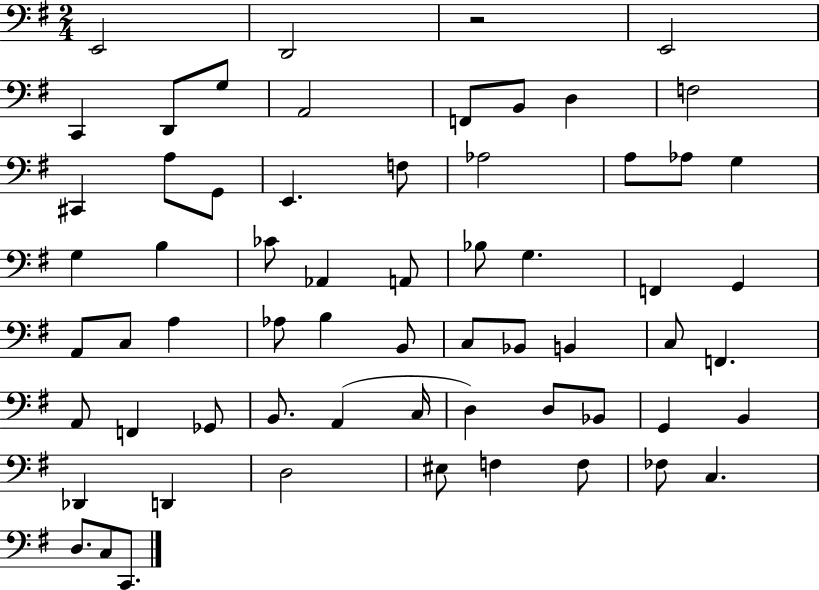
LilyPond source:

{
  \clef bass
  \numericTimeSignature
  \time 2/4
  \key g \major
  e,2 | d,2 | r2 | e,2 | \break c,4 d,8 g8 | a,2 | f,8 b,8 d4 | f2 | \break cis,4 a8 g,8 | e,4. f8 | aes2 | a8 aes8 g4 | \break g4 b4 | ces'8 aes,4 a,8 | bes8 g4. | f,4 g,4 | \break a,8 c8 a4 | aes8 b4 b,8 | c8 bes,8 b,4 | c8 f,4. | \break a,8 f,4 ges,8 | b,8. a,4( c16 | d4) d8 bes,8 | g,4 b,4 | \break des,4 d,4 | d2 | eis8 f4 f8 | fes8 c4. | \break d8. c8 c,8. | \bar "|."
}